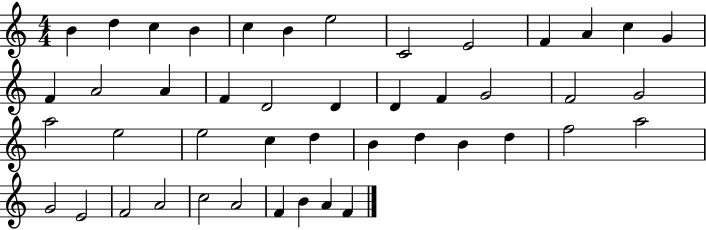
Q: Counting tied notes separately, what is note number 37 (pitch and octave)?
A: E4